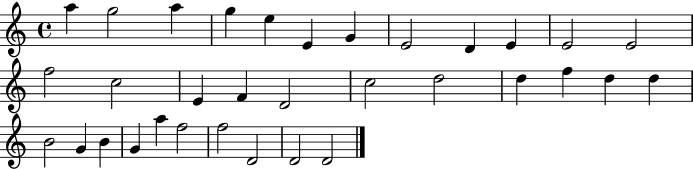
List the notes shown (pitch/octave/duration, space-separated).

A5/q G5/h A5/q G5/q E5/q E4/q G4/q E4/h D4/q E4/q E4/h E4/h F5/h C5/h E4/q F4/q D4/h C5/h D5/h D5/q F5/q D5/q D5/q B4/h G4/q B4/q G4/q A5/q F5/h F5/h D4/h D4/h D4/h